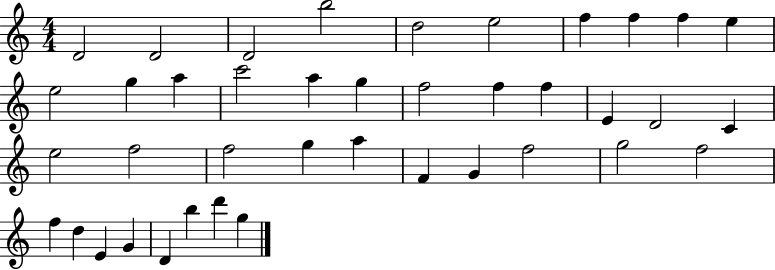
X:1
T:
M:4/4
L:1/8
K:C
D4 D4 | D4 b4 | d4 e4 | f2 f2 f2 e2 |
e4 g2 a2 | c'4 a2 g2 | f4 f2 f2 | E2 D4 C2 |
e4 f4 | f4 g2 a2 | F2 G2 f4 | g4 f4 |
f2 d2 E2 G2 | D2 b2 d'2 g2 |]